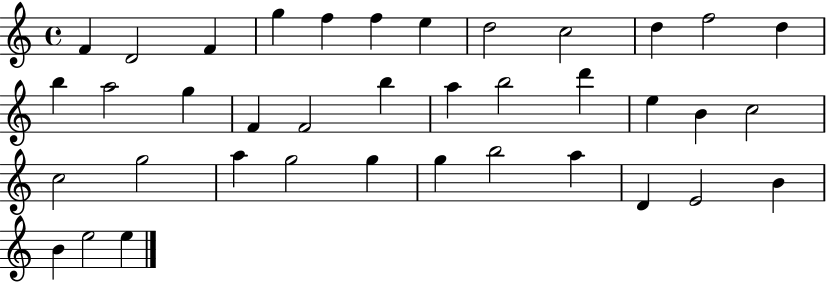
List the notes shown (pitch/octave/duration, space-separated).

F4/q D4/h F4/q G5/q F5/q F5/q E5/q D5/h C5/h D5/q F5/h D5/q B5/q A5/h G5/q F4/q F4/h B5/q A5/q B5/h D6/q E5/q B4/q C5/h C5/h G5/h A5/q G5/h G5/q G5/q B5/h A5/q D4/q E4/h B4/q B4/q E5/h E5/q